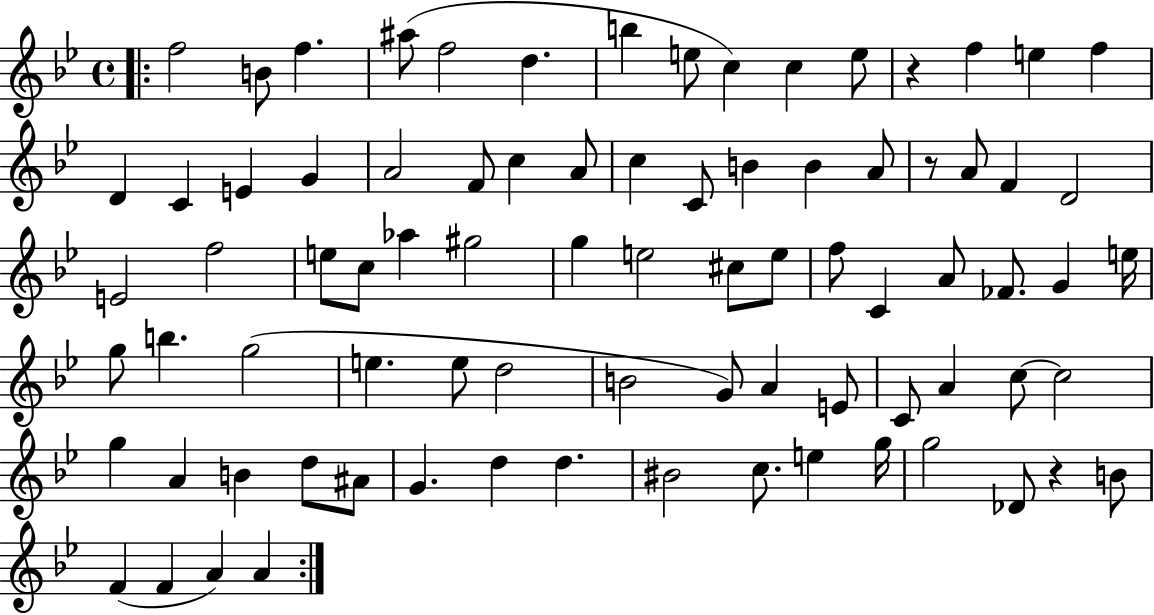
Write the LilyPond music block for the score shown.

{
  \clef treble
  \time 4/4
  \defaultTimeSignature
  \key bes \major
  \repeat volta 2 { \bar ".|:" f''2 b'8 f''4. | ais''8( f''2 d''4. | b''4 e''8 c''4) c''4 e''8 | r4 f''4 e''4 f''4 | \break d'4 c'4 e'4 g'4 | a'2 f'8 c''4 a'8 | c''4 c'8 b'4 b'4 a'8 | r8 a'8 f'4 d'2 | \break e'2 f''2 | e''8 c''8 aes''4 gis''2 | g''4 e''2 cis''8 e''8 | f''8 c'4 a'8 fes'8. g'4 e''16 | \break g''8 b''4. g''2( | e''4. e''8 d''2 | b'2 g'8) a'4 e'8 | c'8 a'4 c''8~ c''2 | \break g''4 a'4 b'4 d''8 ais'8 | g'4. d''4 d''4. | bis'2 c''8. e''4 g''16 | g''2 des'8 r4 b'8 | \break f'4( f'4 a'4) a'4 | }
}